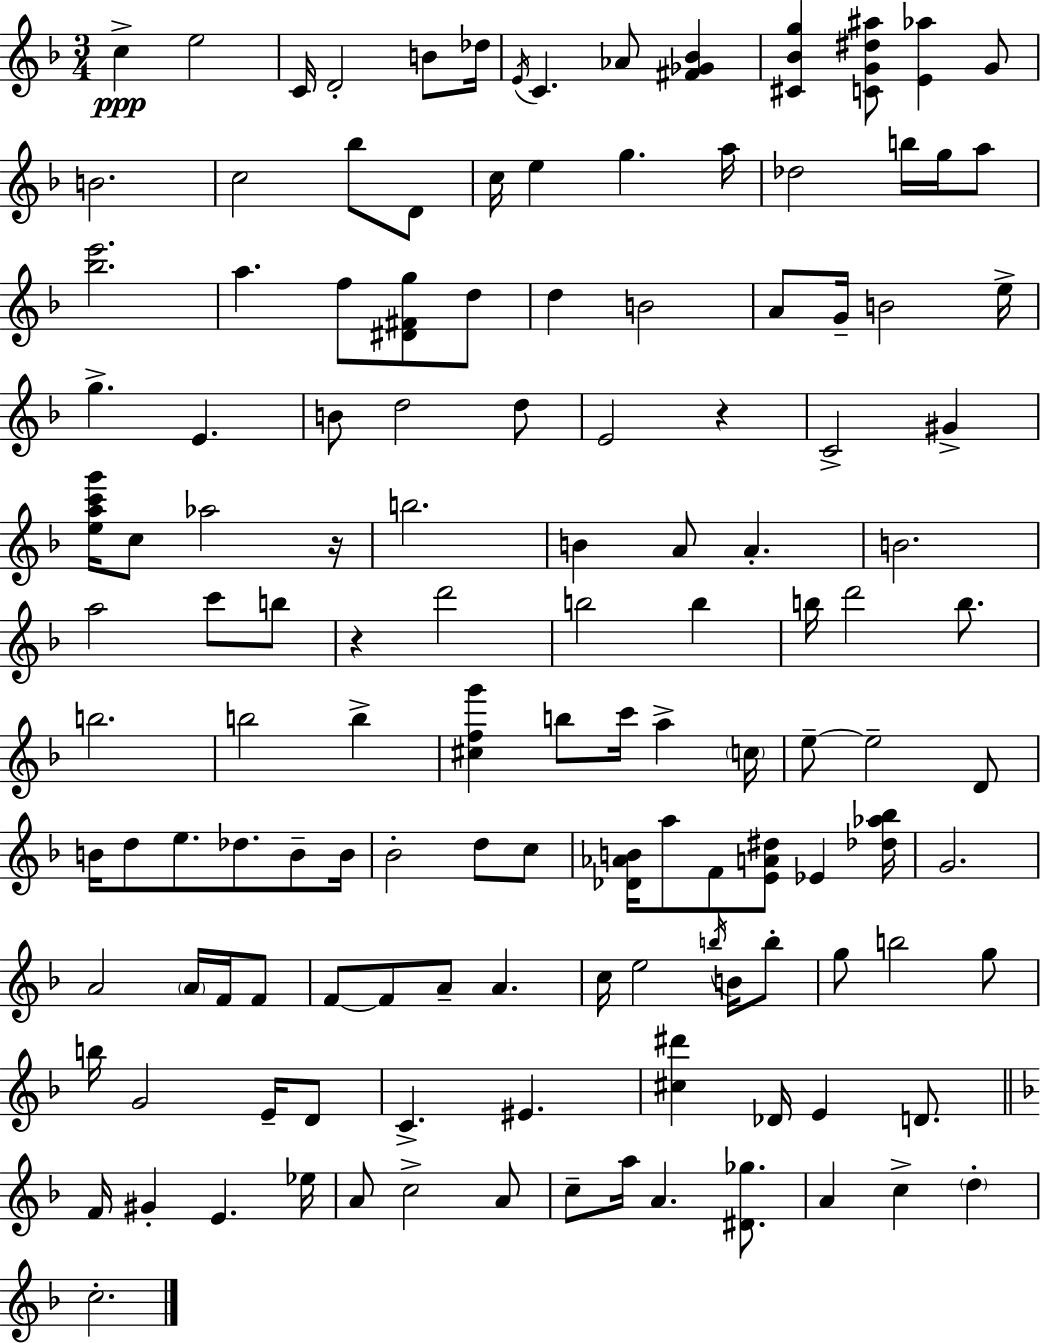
{
  \clef treble
  \numericTimeSignature
  \time 3/4
  \key d \minor
  c''4->\ppp e''2 | c'16 d'2-. b'8 des''16 | \acciaccatura { e'16 } c'4. aes'8 <fis' ges' bes'>4 | <cis' bes' g''>4 <c' g' dis'' ais''>8 <e' aes''>4 g'8 | \break b'2. | c''2 bes''8 d'8 | c''16 e''4 g''4. a''16 | des''2 b''16 g''16 a''8 | \break <bes'' e'''>2. | a''4. f''8 <dis' fis' g''>8 d''8 | d''4 b'2 | a'8 g'16-- b'2 e''16-> | \break g''4.-> e'4. | b'8 d''2 d''8 | e'2 r4 | c'2-> gis'4-> | \break <e'' a'' c''' g'''>16 c''8 aes''2 r16 | b''2. | b'4 a'8 a'4.-. | b'2. | \break a''2 c'''8 b''8 | r4 d'''2 | b''2 b''4 | b''16 d'''2 b''8. | \break b''2. | b''2 b''4-> | <cis'' f'' g'''>4 b''8 c'''16 a''4-> \parenthesize c''16 | e''8--~ e''2-- d'8 | \break b'16 d''8 e''8. des''8. b'8-- b'16 | bes'2-. d''8 c''8 | <des' aes' b'>16 a''8 f'8 <e' a' dis''>8 ees'4 <des'' aes'' bes''>16 | g'2. | \break a'2 \parenthesize a'16 f'16 f'8 | f'8~ f'8 a'8-- a'4. | c''16 e''2 \acciaccatura { b''16 } b'16 b''8-. | g''8 b''2 g''8 | \break b''16 g'2 e'16-- d'8 | c'4.-> eis'4. | <cis'' dis'''>4 des'16 e'4 d'8. | \bar "||" \break \key f \major f'16 gis'4-. e'4. ees''16 | a'8 c''2-> a'8 | c''8-- a''16 a'4. <dis' ges''>8. | a'4 c''4-> \parenthesize d''4-. | \break c''2.-. | \bar "|."
}